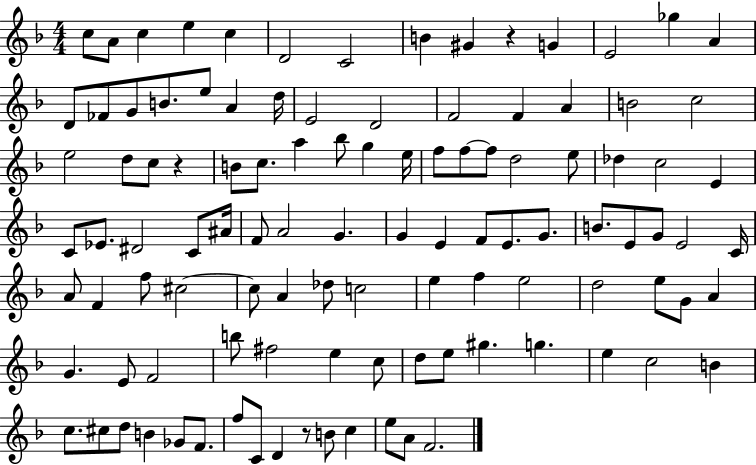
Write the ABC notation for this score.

X:1
T:
M:4/4
L:1/8
K:F
c A c2 e2 c2 | D4 C4 | =B2 ^G2 z2 =G2 | E4 _g2 A2 |
D _F G =B3/2 e A2 d/2 | E4 D4 | F4 F2 A2 | =B4 c4 |
e4 d c z2 | =B c3/2 a2 _b g2 e/2 | f f- f d4 e | _d2 c4 E2 |
C _E3/2 ^D4 C ^A/2 | F A4 G3 | G2 E2 F E3/2 G3/2 | =B3/2 E G E4 C/2 |
A F2 f ^c4- | ^c A2 _d =c4 | e2 f2 e4 | d4 e G A2 |
G3 E F4 | =b ^f4 e2 c | d e ^g3 =g3 | e2 c4 =B2 |
c3/2 ^c d =B2 _G F3/2 | f C D2 z =B c2 | e A F6 |]